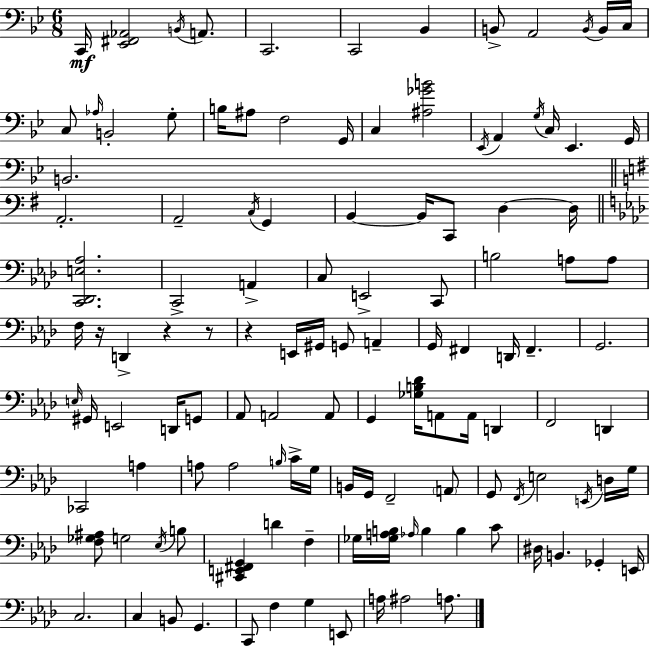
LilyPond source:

{
  \clef bass
  \numericTimeSignature
  \time 6/8
  \key bes \major
  c,16\mf <ees, fis, aes,>2 \acciaccatura { b,16 } a,8. | c,2. | c,2 bes,4 | b,8-> a,2 \acciaccatura { b,16 } b,16 c16 | \break c8 \grace { aes16 } b,2-. g8-. | b16 ais8 f2 g,16 | c4 <ais ges' b'>2 | \acciaccatura { ees,16 } a,4 \acciaccatura { g16 } c16 ees,4. g,16 | \break b,2. | \bar "||" \break \key g \major a,2.-. | a,2-- \acciaccatura { c16 } g,4 | b,4~ b,16 c,8 d4~ d16 | \bar "||" \break \key aes \major <c, des, e aes>2. | c,2-> a,4-> | c8 e,2-> c,8 | b2 a8 a8 | \break f16 r16 d,4-> r4 r8 | r4 e,16 gis,16 g,8 a,4-- | g,16 fis,4 d,16 fis,4.-- | g,2. | \break \grace { e16 } gis,16 e,2 d,16 g,8 | aes,8 a,2 a,8 | g,4 <ges b des'>16 a,8 a,16 d,4 | f,2 d,4 | \break ces,2 a4 | a8 a2 \grace { b16 } c'16-> g16 | b,16 g,16 f,2-- \parenthesize a,8 | g,8 \acciaccatura { f,16 } e2 \acciaccatura { e,16 } d16 g16 | \break <f ges ais>8 g2 \acciaccatura { ees16 } b8 | <cis, e, fis, g,>4 d'4 f4-- | ges16 <ges a b>16 \grace { aes16 } b4 b4 c'8 | dis16 b,4. ges,4-. e,16 | \break c2. | c4 b,8 g,4. | c,8 f4 g4 e,8 | a16 ais2 a8. | \break \bar "|."
}